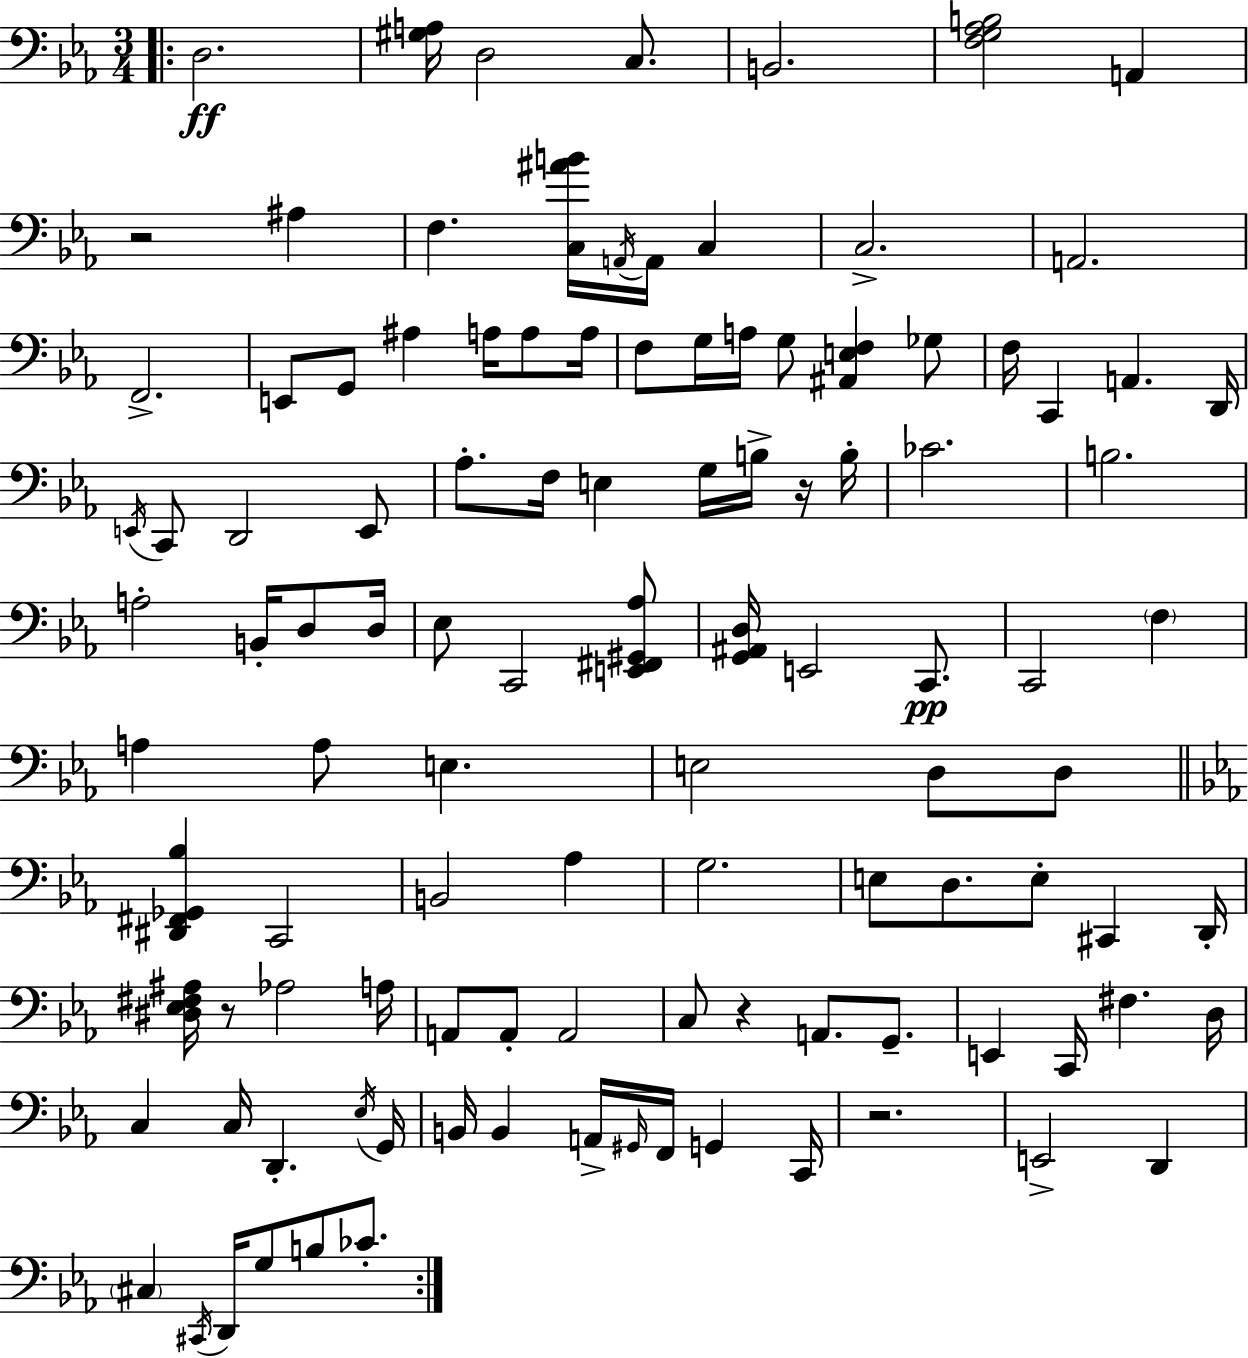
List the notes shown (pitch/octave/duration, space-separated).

D3/h. [G#3,A3]/s D3/h C3/e. B2/h. [F3,G3,Ab3,B3]/h A2/q R/h A#3/q F3/q. [C3,A#4,B4]/s {A2/s} A2/s C3/q C3/h. A2/h. F2/h. E2/e G2/e A#3/q A3/s A3/e A3/s F3/e G3/s A3/s G3/e [A#2,E3,F3]/q Gb3/e F3/s C2/q A2/q. D2/s {E2/s} C2/e D2/h E2/e Ab3/e. F3/s E3/q G3/s B3/s R/s B3/s Cb4/h. B3/h. A3/h B2/s D3/e D3/s Eb3/e C2/h [E2,F#2,G#2,Ab3]/e [G2,A#2,D3]/s E2/h C2/e. C2/h F3/q A3/q A3/e E3/q. E3/h D3/e D3/e [D#2,F#2,Gb2,Bb3]/q C2/h B2/h Ab3/q G3/h. E3/e D3/e. E3/e C#2/q D2/s [D#3,Eb3,F#3,A#3]/s R/e Ab3/h A3/s A2/e A2/e A2/h C3/e R/q A2/e. G2/e. E2/q C2/s F#3/q. D3/s C3/q C3/s D2/q. {Eb3/s} G2/s B2/s B2/q A2/s {G#2/s} F2/s G2/q C2/s R/h. E2/h D2/q C#3/q {C#2/s} D2/s G3/e B3/e Cb4/e.